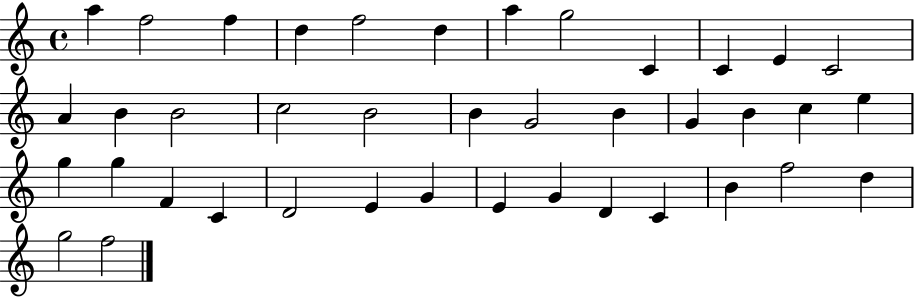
{
  \clef treble
  \time 4/4
  \defaultTimeSignature
  \key c \major
  a''4 f''2 f''4 | d''4 f''2 d''4 | a''4 g''2 c'4 | c'4 e'4 c'2 | \break a'4 b'4 b'2 | c''2 b'2 | b'4 g'2 b'4 | g'4 b'4 c''4 e''4 | \break g''4 g''4 f'4 c'4 | d'2 e'4 g'4 | e'4 g'4 d'4 c'4 | b'4 f''2 d''4 | \break g''2 f''2 | \bar "|."
}